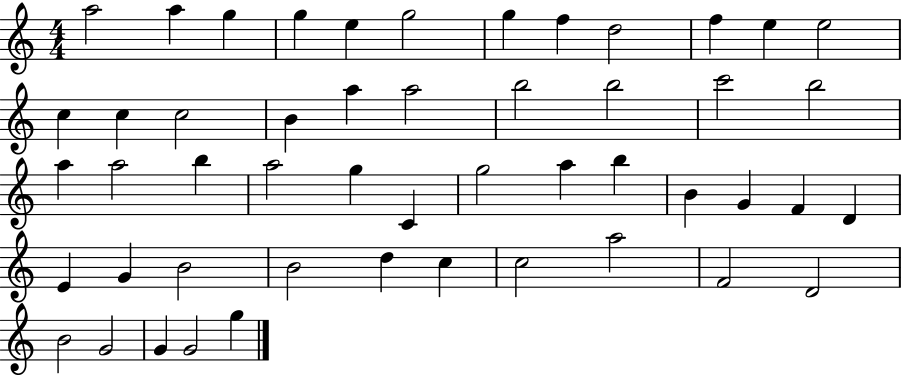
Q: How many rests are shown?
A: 0